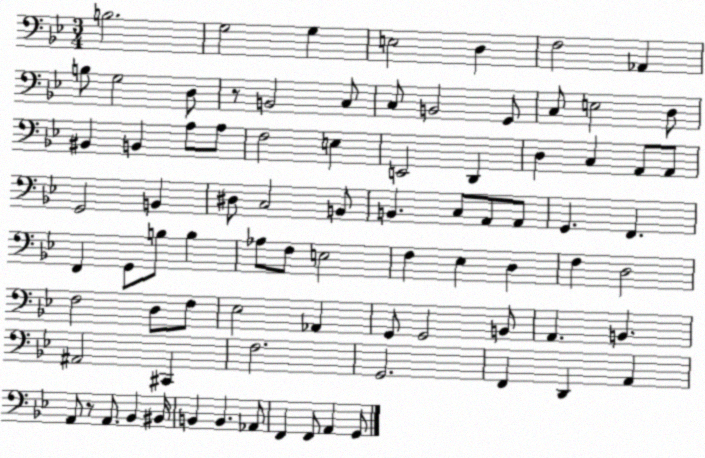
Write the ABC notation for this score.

X:1
T:
M:3/4
L:1/8
K:Bb clef=bass
=B,6 | G,4 G,2 | =E,4 D,2 | F,4 _A,,2 |
=B, G,4 D, | z =B,,4 C, | C, =B,,4 G,, | C, =E,4 D, |
^B,,2 =B,,2 A, A, | F,4 =E,2 | =E,,4 D,,2 | D,2 C,2 A,, A,, |
G,,4 =B,,2 | ^D, C,4 =B,, | =B,,3 C, A,, A,, | G,,3 F,,3 |
F,,2 G,, =B, =B,2 | _A, F, =E,4 | F,2 E,2 D,2 | F,2 D,4 |
F,4 D, F, | E,4 _A,,2 | G,, G,,4 =B,, | A,,3 =B,,3 |
^A,,4 ^C,,2 | F,6 | G,,6 | F,,2 D,,2 A,,2 |
A,, z A,,3/2 B,,2 ^B,,/2 | =B,,2 =B,,3 _A,, | F,,2 F,, A,,2 G,, |]